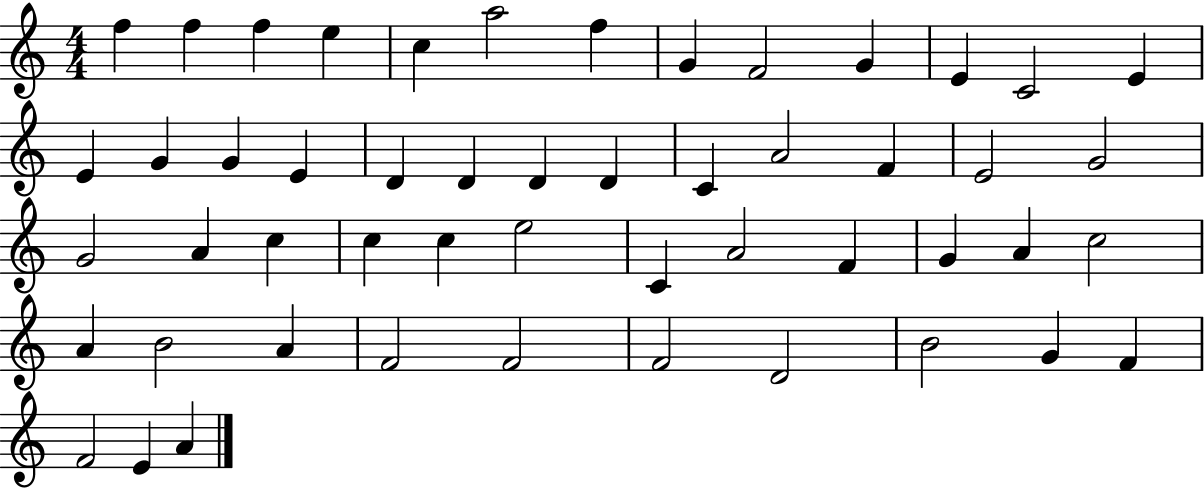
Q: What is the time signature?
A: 4/4